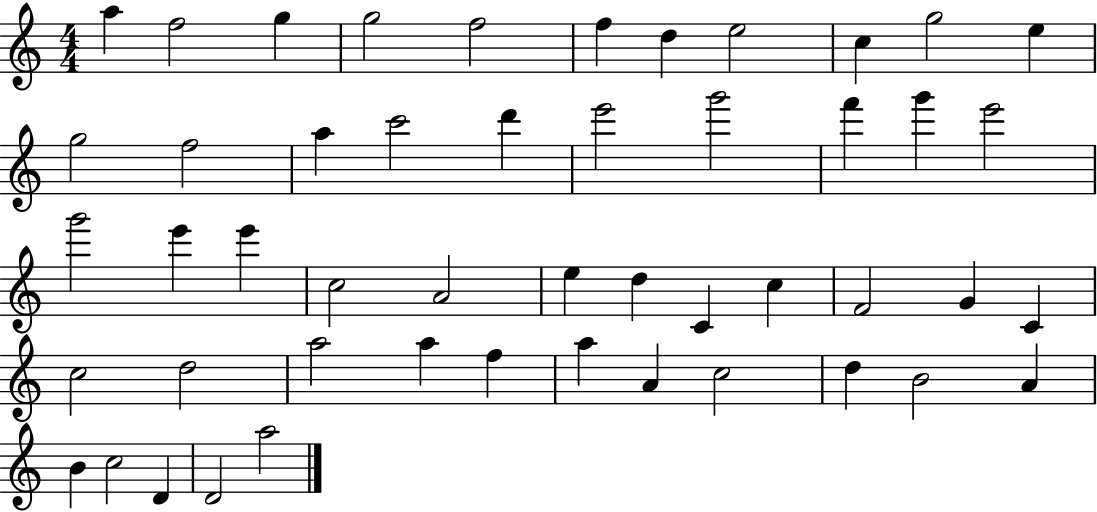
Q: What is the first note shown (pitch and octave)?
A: A5